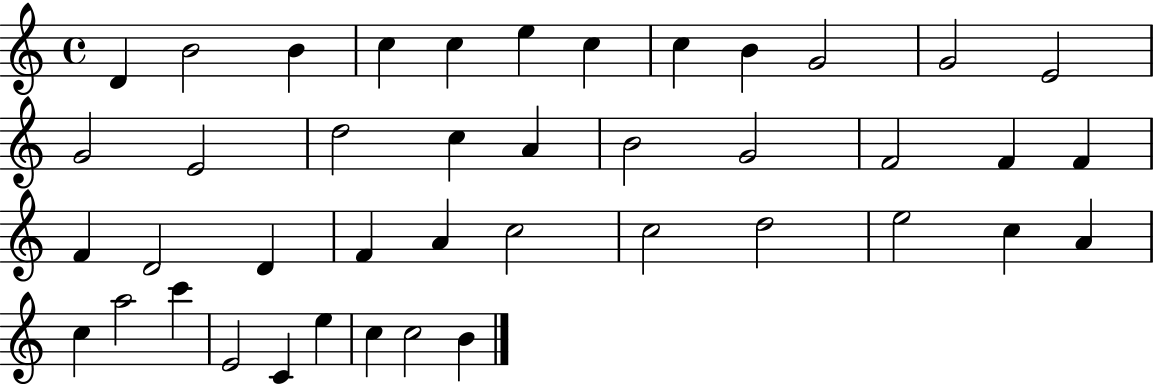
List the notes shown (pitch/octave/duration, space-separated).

D4/q B4/h B4/q C5/q C5/q E5/q C5/q C5/q B4/q G4/h G4/h E4/h G4/h E4/h D5/h C5/q A4/q B4/h G4/h F4/h F4/q F4/q F4/q D4/h D4/q F4/q A4/q C5/h C5/h D5/h E5/h C5/q A4/q C5/q A5/h C6/q E4/h C4/q E5/q C5/q C5/h B4/q